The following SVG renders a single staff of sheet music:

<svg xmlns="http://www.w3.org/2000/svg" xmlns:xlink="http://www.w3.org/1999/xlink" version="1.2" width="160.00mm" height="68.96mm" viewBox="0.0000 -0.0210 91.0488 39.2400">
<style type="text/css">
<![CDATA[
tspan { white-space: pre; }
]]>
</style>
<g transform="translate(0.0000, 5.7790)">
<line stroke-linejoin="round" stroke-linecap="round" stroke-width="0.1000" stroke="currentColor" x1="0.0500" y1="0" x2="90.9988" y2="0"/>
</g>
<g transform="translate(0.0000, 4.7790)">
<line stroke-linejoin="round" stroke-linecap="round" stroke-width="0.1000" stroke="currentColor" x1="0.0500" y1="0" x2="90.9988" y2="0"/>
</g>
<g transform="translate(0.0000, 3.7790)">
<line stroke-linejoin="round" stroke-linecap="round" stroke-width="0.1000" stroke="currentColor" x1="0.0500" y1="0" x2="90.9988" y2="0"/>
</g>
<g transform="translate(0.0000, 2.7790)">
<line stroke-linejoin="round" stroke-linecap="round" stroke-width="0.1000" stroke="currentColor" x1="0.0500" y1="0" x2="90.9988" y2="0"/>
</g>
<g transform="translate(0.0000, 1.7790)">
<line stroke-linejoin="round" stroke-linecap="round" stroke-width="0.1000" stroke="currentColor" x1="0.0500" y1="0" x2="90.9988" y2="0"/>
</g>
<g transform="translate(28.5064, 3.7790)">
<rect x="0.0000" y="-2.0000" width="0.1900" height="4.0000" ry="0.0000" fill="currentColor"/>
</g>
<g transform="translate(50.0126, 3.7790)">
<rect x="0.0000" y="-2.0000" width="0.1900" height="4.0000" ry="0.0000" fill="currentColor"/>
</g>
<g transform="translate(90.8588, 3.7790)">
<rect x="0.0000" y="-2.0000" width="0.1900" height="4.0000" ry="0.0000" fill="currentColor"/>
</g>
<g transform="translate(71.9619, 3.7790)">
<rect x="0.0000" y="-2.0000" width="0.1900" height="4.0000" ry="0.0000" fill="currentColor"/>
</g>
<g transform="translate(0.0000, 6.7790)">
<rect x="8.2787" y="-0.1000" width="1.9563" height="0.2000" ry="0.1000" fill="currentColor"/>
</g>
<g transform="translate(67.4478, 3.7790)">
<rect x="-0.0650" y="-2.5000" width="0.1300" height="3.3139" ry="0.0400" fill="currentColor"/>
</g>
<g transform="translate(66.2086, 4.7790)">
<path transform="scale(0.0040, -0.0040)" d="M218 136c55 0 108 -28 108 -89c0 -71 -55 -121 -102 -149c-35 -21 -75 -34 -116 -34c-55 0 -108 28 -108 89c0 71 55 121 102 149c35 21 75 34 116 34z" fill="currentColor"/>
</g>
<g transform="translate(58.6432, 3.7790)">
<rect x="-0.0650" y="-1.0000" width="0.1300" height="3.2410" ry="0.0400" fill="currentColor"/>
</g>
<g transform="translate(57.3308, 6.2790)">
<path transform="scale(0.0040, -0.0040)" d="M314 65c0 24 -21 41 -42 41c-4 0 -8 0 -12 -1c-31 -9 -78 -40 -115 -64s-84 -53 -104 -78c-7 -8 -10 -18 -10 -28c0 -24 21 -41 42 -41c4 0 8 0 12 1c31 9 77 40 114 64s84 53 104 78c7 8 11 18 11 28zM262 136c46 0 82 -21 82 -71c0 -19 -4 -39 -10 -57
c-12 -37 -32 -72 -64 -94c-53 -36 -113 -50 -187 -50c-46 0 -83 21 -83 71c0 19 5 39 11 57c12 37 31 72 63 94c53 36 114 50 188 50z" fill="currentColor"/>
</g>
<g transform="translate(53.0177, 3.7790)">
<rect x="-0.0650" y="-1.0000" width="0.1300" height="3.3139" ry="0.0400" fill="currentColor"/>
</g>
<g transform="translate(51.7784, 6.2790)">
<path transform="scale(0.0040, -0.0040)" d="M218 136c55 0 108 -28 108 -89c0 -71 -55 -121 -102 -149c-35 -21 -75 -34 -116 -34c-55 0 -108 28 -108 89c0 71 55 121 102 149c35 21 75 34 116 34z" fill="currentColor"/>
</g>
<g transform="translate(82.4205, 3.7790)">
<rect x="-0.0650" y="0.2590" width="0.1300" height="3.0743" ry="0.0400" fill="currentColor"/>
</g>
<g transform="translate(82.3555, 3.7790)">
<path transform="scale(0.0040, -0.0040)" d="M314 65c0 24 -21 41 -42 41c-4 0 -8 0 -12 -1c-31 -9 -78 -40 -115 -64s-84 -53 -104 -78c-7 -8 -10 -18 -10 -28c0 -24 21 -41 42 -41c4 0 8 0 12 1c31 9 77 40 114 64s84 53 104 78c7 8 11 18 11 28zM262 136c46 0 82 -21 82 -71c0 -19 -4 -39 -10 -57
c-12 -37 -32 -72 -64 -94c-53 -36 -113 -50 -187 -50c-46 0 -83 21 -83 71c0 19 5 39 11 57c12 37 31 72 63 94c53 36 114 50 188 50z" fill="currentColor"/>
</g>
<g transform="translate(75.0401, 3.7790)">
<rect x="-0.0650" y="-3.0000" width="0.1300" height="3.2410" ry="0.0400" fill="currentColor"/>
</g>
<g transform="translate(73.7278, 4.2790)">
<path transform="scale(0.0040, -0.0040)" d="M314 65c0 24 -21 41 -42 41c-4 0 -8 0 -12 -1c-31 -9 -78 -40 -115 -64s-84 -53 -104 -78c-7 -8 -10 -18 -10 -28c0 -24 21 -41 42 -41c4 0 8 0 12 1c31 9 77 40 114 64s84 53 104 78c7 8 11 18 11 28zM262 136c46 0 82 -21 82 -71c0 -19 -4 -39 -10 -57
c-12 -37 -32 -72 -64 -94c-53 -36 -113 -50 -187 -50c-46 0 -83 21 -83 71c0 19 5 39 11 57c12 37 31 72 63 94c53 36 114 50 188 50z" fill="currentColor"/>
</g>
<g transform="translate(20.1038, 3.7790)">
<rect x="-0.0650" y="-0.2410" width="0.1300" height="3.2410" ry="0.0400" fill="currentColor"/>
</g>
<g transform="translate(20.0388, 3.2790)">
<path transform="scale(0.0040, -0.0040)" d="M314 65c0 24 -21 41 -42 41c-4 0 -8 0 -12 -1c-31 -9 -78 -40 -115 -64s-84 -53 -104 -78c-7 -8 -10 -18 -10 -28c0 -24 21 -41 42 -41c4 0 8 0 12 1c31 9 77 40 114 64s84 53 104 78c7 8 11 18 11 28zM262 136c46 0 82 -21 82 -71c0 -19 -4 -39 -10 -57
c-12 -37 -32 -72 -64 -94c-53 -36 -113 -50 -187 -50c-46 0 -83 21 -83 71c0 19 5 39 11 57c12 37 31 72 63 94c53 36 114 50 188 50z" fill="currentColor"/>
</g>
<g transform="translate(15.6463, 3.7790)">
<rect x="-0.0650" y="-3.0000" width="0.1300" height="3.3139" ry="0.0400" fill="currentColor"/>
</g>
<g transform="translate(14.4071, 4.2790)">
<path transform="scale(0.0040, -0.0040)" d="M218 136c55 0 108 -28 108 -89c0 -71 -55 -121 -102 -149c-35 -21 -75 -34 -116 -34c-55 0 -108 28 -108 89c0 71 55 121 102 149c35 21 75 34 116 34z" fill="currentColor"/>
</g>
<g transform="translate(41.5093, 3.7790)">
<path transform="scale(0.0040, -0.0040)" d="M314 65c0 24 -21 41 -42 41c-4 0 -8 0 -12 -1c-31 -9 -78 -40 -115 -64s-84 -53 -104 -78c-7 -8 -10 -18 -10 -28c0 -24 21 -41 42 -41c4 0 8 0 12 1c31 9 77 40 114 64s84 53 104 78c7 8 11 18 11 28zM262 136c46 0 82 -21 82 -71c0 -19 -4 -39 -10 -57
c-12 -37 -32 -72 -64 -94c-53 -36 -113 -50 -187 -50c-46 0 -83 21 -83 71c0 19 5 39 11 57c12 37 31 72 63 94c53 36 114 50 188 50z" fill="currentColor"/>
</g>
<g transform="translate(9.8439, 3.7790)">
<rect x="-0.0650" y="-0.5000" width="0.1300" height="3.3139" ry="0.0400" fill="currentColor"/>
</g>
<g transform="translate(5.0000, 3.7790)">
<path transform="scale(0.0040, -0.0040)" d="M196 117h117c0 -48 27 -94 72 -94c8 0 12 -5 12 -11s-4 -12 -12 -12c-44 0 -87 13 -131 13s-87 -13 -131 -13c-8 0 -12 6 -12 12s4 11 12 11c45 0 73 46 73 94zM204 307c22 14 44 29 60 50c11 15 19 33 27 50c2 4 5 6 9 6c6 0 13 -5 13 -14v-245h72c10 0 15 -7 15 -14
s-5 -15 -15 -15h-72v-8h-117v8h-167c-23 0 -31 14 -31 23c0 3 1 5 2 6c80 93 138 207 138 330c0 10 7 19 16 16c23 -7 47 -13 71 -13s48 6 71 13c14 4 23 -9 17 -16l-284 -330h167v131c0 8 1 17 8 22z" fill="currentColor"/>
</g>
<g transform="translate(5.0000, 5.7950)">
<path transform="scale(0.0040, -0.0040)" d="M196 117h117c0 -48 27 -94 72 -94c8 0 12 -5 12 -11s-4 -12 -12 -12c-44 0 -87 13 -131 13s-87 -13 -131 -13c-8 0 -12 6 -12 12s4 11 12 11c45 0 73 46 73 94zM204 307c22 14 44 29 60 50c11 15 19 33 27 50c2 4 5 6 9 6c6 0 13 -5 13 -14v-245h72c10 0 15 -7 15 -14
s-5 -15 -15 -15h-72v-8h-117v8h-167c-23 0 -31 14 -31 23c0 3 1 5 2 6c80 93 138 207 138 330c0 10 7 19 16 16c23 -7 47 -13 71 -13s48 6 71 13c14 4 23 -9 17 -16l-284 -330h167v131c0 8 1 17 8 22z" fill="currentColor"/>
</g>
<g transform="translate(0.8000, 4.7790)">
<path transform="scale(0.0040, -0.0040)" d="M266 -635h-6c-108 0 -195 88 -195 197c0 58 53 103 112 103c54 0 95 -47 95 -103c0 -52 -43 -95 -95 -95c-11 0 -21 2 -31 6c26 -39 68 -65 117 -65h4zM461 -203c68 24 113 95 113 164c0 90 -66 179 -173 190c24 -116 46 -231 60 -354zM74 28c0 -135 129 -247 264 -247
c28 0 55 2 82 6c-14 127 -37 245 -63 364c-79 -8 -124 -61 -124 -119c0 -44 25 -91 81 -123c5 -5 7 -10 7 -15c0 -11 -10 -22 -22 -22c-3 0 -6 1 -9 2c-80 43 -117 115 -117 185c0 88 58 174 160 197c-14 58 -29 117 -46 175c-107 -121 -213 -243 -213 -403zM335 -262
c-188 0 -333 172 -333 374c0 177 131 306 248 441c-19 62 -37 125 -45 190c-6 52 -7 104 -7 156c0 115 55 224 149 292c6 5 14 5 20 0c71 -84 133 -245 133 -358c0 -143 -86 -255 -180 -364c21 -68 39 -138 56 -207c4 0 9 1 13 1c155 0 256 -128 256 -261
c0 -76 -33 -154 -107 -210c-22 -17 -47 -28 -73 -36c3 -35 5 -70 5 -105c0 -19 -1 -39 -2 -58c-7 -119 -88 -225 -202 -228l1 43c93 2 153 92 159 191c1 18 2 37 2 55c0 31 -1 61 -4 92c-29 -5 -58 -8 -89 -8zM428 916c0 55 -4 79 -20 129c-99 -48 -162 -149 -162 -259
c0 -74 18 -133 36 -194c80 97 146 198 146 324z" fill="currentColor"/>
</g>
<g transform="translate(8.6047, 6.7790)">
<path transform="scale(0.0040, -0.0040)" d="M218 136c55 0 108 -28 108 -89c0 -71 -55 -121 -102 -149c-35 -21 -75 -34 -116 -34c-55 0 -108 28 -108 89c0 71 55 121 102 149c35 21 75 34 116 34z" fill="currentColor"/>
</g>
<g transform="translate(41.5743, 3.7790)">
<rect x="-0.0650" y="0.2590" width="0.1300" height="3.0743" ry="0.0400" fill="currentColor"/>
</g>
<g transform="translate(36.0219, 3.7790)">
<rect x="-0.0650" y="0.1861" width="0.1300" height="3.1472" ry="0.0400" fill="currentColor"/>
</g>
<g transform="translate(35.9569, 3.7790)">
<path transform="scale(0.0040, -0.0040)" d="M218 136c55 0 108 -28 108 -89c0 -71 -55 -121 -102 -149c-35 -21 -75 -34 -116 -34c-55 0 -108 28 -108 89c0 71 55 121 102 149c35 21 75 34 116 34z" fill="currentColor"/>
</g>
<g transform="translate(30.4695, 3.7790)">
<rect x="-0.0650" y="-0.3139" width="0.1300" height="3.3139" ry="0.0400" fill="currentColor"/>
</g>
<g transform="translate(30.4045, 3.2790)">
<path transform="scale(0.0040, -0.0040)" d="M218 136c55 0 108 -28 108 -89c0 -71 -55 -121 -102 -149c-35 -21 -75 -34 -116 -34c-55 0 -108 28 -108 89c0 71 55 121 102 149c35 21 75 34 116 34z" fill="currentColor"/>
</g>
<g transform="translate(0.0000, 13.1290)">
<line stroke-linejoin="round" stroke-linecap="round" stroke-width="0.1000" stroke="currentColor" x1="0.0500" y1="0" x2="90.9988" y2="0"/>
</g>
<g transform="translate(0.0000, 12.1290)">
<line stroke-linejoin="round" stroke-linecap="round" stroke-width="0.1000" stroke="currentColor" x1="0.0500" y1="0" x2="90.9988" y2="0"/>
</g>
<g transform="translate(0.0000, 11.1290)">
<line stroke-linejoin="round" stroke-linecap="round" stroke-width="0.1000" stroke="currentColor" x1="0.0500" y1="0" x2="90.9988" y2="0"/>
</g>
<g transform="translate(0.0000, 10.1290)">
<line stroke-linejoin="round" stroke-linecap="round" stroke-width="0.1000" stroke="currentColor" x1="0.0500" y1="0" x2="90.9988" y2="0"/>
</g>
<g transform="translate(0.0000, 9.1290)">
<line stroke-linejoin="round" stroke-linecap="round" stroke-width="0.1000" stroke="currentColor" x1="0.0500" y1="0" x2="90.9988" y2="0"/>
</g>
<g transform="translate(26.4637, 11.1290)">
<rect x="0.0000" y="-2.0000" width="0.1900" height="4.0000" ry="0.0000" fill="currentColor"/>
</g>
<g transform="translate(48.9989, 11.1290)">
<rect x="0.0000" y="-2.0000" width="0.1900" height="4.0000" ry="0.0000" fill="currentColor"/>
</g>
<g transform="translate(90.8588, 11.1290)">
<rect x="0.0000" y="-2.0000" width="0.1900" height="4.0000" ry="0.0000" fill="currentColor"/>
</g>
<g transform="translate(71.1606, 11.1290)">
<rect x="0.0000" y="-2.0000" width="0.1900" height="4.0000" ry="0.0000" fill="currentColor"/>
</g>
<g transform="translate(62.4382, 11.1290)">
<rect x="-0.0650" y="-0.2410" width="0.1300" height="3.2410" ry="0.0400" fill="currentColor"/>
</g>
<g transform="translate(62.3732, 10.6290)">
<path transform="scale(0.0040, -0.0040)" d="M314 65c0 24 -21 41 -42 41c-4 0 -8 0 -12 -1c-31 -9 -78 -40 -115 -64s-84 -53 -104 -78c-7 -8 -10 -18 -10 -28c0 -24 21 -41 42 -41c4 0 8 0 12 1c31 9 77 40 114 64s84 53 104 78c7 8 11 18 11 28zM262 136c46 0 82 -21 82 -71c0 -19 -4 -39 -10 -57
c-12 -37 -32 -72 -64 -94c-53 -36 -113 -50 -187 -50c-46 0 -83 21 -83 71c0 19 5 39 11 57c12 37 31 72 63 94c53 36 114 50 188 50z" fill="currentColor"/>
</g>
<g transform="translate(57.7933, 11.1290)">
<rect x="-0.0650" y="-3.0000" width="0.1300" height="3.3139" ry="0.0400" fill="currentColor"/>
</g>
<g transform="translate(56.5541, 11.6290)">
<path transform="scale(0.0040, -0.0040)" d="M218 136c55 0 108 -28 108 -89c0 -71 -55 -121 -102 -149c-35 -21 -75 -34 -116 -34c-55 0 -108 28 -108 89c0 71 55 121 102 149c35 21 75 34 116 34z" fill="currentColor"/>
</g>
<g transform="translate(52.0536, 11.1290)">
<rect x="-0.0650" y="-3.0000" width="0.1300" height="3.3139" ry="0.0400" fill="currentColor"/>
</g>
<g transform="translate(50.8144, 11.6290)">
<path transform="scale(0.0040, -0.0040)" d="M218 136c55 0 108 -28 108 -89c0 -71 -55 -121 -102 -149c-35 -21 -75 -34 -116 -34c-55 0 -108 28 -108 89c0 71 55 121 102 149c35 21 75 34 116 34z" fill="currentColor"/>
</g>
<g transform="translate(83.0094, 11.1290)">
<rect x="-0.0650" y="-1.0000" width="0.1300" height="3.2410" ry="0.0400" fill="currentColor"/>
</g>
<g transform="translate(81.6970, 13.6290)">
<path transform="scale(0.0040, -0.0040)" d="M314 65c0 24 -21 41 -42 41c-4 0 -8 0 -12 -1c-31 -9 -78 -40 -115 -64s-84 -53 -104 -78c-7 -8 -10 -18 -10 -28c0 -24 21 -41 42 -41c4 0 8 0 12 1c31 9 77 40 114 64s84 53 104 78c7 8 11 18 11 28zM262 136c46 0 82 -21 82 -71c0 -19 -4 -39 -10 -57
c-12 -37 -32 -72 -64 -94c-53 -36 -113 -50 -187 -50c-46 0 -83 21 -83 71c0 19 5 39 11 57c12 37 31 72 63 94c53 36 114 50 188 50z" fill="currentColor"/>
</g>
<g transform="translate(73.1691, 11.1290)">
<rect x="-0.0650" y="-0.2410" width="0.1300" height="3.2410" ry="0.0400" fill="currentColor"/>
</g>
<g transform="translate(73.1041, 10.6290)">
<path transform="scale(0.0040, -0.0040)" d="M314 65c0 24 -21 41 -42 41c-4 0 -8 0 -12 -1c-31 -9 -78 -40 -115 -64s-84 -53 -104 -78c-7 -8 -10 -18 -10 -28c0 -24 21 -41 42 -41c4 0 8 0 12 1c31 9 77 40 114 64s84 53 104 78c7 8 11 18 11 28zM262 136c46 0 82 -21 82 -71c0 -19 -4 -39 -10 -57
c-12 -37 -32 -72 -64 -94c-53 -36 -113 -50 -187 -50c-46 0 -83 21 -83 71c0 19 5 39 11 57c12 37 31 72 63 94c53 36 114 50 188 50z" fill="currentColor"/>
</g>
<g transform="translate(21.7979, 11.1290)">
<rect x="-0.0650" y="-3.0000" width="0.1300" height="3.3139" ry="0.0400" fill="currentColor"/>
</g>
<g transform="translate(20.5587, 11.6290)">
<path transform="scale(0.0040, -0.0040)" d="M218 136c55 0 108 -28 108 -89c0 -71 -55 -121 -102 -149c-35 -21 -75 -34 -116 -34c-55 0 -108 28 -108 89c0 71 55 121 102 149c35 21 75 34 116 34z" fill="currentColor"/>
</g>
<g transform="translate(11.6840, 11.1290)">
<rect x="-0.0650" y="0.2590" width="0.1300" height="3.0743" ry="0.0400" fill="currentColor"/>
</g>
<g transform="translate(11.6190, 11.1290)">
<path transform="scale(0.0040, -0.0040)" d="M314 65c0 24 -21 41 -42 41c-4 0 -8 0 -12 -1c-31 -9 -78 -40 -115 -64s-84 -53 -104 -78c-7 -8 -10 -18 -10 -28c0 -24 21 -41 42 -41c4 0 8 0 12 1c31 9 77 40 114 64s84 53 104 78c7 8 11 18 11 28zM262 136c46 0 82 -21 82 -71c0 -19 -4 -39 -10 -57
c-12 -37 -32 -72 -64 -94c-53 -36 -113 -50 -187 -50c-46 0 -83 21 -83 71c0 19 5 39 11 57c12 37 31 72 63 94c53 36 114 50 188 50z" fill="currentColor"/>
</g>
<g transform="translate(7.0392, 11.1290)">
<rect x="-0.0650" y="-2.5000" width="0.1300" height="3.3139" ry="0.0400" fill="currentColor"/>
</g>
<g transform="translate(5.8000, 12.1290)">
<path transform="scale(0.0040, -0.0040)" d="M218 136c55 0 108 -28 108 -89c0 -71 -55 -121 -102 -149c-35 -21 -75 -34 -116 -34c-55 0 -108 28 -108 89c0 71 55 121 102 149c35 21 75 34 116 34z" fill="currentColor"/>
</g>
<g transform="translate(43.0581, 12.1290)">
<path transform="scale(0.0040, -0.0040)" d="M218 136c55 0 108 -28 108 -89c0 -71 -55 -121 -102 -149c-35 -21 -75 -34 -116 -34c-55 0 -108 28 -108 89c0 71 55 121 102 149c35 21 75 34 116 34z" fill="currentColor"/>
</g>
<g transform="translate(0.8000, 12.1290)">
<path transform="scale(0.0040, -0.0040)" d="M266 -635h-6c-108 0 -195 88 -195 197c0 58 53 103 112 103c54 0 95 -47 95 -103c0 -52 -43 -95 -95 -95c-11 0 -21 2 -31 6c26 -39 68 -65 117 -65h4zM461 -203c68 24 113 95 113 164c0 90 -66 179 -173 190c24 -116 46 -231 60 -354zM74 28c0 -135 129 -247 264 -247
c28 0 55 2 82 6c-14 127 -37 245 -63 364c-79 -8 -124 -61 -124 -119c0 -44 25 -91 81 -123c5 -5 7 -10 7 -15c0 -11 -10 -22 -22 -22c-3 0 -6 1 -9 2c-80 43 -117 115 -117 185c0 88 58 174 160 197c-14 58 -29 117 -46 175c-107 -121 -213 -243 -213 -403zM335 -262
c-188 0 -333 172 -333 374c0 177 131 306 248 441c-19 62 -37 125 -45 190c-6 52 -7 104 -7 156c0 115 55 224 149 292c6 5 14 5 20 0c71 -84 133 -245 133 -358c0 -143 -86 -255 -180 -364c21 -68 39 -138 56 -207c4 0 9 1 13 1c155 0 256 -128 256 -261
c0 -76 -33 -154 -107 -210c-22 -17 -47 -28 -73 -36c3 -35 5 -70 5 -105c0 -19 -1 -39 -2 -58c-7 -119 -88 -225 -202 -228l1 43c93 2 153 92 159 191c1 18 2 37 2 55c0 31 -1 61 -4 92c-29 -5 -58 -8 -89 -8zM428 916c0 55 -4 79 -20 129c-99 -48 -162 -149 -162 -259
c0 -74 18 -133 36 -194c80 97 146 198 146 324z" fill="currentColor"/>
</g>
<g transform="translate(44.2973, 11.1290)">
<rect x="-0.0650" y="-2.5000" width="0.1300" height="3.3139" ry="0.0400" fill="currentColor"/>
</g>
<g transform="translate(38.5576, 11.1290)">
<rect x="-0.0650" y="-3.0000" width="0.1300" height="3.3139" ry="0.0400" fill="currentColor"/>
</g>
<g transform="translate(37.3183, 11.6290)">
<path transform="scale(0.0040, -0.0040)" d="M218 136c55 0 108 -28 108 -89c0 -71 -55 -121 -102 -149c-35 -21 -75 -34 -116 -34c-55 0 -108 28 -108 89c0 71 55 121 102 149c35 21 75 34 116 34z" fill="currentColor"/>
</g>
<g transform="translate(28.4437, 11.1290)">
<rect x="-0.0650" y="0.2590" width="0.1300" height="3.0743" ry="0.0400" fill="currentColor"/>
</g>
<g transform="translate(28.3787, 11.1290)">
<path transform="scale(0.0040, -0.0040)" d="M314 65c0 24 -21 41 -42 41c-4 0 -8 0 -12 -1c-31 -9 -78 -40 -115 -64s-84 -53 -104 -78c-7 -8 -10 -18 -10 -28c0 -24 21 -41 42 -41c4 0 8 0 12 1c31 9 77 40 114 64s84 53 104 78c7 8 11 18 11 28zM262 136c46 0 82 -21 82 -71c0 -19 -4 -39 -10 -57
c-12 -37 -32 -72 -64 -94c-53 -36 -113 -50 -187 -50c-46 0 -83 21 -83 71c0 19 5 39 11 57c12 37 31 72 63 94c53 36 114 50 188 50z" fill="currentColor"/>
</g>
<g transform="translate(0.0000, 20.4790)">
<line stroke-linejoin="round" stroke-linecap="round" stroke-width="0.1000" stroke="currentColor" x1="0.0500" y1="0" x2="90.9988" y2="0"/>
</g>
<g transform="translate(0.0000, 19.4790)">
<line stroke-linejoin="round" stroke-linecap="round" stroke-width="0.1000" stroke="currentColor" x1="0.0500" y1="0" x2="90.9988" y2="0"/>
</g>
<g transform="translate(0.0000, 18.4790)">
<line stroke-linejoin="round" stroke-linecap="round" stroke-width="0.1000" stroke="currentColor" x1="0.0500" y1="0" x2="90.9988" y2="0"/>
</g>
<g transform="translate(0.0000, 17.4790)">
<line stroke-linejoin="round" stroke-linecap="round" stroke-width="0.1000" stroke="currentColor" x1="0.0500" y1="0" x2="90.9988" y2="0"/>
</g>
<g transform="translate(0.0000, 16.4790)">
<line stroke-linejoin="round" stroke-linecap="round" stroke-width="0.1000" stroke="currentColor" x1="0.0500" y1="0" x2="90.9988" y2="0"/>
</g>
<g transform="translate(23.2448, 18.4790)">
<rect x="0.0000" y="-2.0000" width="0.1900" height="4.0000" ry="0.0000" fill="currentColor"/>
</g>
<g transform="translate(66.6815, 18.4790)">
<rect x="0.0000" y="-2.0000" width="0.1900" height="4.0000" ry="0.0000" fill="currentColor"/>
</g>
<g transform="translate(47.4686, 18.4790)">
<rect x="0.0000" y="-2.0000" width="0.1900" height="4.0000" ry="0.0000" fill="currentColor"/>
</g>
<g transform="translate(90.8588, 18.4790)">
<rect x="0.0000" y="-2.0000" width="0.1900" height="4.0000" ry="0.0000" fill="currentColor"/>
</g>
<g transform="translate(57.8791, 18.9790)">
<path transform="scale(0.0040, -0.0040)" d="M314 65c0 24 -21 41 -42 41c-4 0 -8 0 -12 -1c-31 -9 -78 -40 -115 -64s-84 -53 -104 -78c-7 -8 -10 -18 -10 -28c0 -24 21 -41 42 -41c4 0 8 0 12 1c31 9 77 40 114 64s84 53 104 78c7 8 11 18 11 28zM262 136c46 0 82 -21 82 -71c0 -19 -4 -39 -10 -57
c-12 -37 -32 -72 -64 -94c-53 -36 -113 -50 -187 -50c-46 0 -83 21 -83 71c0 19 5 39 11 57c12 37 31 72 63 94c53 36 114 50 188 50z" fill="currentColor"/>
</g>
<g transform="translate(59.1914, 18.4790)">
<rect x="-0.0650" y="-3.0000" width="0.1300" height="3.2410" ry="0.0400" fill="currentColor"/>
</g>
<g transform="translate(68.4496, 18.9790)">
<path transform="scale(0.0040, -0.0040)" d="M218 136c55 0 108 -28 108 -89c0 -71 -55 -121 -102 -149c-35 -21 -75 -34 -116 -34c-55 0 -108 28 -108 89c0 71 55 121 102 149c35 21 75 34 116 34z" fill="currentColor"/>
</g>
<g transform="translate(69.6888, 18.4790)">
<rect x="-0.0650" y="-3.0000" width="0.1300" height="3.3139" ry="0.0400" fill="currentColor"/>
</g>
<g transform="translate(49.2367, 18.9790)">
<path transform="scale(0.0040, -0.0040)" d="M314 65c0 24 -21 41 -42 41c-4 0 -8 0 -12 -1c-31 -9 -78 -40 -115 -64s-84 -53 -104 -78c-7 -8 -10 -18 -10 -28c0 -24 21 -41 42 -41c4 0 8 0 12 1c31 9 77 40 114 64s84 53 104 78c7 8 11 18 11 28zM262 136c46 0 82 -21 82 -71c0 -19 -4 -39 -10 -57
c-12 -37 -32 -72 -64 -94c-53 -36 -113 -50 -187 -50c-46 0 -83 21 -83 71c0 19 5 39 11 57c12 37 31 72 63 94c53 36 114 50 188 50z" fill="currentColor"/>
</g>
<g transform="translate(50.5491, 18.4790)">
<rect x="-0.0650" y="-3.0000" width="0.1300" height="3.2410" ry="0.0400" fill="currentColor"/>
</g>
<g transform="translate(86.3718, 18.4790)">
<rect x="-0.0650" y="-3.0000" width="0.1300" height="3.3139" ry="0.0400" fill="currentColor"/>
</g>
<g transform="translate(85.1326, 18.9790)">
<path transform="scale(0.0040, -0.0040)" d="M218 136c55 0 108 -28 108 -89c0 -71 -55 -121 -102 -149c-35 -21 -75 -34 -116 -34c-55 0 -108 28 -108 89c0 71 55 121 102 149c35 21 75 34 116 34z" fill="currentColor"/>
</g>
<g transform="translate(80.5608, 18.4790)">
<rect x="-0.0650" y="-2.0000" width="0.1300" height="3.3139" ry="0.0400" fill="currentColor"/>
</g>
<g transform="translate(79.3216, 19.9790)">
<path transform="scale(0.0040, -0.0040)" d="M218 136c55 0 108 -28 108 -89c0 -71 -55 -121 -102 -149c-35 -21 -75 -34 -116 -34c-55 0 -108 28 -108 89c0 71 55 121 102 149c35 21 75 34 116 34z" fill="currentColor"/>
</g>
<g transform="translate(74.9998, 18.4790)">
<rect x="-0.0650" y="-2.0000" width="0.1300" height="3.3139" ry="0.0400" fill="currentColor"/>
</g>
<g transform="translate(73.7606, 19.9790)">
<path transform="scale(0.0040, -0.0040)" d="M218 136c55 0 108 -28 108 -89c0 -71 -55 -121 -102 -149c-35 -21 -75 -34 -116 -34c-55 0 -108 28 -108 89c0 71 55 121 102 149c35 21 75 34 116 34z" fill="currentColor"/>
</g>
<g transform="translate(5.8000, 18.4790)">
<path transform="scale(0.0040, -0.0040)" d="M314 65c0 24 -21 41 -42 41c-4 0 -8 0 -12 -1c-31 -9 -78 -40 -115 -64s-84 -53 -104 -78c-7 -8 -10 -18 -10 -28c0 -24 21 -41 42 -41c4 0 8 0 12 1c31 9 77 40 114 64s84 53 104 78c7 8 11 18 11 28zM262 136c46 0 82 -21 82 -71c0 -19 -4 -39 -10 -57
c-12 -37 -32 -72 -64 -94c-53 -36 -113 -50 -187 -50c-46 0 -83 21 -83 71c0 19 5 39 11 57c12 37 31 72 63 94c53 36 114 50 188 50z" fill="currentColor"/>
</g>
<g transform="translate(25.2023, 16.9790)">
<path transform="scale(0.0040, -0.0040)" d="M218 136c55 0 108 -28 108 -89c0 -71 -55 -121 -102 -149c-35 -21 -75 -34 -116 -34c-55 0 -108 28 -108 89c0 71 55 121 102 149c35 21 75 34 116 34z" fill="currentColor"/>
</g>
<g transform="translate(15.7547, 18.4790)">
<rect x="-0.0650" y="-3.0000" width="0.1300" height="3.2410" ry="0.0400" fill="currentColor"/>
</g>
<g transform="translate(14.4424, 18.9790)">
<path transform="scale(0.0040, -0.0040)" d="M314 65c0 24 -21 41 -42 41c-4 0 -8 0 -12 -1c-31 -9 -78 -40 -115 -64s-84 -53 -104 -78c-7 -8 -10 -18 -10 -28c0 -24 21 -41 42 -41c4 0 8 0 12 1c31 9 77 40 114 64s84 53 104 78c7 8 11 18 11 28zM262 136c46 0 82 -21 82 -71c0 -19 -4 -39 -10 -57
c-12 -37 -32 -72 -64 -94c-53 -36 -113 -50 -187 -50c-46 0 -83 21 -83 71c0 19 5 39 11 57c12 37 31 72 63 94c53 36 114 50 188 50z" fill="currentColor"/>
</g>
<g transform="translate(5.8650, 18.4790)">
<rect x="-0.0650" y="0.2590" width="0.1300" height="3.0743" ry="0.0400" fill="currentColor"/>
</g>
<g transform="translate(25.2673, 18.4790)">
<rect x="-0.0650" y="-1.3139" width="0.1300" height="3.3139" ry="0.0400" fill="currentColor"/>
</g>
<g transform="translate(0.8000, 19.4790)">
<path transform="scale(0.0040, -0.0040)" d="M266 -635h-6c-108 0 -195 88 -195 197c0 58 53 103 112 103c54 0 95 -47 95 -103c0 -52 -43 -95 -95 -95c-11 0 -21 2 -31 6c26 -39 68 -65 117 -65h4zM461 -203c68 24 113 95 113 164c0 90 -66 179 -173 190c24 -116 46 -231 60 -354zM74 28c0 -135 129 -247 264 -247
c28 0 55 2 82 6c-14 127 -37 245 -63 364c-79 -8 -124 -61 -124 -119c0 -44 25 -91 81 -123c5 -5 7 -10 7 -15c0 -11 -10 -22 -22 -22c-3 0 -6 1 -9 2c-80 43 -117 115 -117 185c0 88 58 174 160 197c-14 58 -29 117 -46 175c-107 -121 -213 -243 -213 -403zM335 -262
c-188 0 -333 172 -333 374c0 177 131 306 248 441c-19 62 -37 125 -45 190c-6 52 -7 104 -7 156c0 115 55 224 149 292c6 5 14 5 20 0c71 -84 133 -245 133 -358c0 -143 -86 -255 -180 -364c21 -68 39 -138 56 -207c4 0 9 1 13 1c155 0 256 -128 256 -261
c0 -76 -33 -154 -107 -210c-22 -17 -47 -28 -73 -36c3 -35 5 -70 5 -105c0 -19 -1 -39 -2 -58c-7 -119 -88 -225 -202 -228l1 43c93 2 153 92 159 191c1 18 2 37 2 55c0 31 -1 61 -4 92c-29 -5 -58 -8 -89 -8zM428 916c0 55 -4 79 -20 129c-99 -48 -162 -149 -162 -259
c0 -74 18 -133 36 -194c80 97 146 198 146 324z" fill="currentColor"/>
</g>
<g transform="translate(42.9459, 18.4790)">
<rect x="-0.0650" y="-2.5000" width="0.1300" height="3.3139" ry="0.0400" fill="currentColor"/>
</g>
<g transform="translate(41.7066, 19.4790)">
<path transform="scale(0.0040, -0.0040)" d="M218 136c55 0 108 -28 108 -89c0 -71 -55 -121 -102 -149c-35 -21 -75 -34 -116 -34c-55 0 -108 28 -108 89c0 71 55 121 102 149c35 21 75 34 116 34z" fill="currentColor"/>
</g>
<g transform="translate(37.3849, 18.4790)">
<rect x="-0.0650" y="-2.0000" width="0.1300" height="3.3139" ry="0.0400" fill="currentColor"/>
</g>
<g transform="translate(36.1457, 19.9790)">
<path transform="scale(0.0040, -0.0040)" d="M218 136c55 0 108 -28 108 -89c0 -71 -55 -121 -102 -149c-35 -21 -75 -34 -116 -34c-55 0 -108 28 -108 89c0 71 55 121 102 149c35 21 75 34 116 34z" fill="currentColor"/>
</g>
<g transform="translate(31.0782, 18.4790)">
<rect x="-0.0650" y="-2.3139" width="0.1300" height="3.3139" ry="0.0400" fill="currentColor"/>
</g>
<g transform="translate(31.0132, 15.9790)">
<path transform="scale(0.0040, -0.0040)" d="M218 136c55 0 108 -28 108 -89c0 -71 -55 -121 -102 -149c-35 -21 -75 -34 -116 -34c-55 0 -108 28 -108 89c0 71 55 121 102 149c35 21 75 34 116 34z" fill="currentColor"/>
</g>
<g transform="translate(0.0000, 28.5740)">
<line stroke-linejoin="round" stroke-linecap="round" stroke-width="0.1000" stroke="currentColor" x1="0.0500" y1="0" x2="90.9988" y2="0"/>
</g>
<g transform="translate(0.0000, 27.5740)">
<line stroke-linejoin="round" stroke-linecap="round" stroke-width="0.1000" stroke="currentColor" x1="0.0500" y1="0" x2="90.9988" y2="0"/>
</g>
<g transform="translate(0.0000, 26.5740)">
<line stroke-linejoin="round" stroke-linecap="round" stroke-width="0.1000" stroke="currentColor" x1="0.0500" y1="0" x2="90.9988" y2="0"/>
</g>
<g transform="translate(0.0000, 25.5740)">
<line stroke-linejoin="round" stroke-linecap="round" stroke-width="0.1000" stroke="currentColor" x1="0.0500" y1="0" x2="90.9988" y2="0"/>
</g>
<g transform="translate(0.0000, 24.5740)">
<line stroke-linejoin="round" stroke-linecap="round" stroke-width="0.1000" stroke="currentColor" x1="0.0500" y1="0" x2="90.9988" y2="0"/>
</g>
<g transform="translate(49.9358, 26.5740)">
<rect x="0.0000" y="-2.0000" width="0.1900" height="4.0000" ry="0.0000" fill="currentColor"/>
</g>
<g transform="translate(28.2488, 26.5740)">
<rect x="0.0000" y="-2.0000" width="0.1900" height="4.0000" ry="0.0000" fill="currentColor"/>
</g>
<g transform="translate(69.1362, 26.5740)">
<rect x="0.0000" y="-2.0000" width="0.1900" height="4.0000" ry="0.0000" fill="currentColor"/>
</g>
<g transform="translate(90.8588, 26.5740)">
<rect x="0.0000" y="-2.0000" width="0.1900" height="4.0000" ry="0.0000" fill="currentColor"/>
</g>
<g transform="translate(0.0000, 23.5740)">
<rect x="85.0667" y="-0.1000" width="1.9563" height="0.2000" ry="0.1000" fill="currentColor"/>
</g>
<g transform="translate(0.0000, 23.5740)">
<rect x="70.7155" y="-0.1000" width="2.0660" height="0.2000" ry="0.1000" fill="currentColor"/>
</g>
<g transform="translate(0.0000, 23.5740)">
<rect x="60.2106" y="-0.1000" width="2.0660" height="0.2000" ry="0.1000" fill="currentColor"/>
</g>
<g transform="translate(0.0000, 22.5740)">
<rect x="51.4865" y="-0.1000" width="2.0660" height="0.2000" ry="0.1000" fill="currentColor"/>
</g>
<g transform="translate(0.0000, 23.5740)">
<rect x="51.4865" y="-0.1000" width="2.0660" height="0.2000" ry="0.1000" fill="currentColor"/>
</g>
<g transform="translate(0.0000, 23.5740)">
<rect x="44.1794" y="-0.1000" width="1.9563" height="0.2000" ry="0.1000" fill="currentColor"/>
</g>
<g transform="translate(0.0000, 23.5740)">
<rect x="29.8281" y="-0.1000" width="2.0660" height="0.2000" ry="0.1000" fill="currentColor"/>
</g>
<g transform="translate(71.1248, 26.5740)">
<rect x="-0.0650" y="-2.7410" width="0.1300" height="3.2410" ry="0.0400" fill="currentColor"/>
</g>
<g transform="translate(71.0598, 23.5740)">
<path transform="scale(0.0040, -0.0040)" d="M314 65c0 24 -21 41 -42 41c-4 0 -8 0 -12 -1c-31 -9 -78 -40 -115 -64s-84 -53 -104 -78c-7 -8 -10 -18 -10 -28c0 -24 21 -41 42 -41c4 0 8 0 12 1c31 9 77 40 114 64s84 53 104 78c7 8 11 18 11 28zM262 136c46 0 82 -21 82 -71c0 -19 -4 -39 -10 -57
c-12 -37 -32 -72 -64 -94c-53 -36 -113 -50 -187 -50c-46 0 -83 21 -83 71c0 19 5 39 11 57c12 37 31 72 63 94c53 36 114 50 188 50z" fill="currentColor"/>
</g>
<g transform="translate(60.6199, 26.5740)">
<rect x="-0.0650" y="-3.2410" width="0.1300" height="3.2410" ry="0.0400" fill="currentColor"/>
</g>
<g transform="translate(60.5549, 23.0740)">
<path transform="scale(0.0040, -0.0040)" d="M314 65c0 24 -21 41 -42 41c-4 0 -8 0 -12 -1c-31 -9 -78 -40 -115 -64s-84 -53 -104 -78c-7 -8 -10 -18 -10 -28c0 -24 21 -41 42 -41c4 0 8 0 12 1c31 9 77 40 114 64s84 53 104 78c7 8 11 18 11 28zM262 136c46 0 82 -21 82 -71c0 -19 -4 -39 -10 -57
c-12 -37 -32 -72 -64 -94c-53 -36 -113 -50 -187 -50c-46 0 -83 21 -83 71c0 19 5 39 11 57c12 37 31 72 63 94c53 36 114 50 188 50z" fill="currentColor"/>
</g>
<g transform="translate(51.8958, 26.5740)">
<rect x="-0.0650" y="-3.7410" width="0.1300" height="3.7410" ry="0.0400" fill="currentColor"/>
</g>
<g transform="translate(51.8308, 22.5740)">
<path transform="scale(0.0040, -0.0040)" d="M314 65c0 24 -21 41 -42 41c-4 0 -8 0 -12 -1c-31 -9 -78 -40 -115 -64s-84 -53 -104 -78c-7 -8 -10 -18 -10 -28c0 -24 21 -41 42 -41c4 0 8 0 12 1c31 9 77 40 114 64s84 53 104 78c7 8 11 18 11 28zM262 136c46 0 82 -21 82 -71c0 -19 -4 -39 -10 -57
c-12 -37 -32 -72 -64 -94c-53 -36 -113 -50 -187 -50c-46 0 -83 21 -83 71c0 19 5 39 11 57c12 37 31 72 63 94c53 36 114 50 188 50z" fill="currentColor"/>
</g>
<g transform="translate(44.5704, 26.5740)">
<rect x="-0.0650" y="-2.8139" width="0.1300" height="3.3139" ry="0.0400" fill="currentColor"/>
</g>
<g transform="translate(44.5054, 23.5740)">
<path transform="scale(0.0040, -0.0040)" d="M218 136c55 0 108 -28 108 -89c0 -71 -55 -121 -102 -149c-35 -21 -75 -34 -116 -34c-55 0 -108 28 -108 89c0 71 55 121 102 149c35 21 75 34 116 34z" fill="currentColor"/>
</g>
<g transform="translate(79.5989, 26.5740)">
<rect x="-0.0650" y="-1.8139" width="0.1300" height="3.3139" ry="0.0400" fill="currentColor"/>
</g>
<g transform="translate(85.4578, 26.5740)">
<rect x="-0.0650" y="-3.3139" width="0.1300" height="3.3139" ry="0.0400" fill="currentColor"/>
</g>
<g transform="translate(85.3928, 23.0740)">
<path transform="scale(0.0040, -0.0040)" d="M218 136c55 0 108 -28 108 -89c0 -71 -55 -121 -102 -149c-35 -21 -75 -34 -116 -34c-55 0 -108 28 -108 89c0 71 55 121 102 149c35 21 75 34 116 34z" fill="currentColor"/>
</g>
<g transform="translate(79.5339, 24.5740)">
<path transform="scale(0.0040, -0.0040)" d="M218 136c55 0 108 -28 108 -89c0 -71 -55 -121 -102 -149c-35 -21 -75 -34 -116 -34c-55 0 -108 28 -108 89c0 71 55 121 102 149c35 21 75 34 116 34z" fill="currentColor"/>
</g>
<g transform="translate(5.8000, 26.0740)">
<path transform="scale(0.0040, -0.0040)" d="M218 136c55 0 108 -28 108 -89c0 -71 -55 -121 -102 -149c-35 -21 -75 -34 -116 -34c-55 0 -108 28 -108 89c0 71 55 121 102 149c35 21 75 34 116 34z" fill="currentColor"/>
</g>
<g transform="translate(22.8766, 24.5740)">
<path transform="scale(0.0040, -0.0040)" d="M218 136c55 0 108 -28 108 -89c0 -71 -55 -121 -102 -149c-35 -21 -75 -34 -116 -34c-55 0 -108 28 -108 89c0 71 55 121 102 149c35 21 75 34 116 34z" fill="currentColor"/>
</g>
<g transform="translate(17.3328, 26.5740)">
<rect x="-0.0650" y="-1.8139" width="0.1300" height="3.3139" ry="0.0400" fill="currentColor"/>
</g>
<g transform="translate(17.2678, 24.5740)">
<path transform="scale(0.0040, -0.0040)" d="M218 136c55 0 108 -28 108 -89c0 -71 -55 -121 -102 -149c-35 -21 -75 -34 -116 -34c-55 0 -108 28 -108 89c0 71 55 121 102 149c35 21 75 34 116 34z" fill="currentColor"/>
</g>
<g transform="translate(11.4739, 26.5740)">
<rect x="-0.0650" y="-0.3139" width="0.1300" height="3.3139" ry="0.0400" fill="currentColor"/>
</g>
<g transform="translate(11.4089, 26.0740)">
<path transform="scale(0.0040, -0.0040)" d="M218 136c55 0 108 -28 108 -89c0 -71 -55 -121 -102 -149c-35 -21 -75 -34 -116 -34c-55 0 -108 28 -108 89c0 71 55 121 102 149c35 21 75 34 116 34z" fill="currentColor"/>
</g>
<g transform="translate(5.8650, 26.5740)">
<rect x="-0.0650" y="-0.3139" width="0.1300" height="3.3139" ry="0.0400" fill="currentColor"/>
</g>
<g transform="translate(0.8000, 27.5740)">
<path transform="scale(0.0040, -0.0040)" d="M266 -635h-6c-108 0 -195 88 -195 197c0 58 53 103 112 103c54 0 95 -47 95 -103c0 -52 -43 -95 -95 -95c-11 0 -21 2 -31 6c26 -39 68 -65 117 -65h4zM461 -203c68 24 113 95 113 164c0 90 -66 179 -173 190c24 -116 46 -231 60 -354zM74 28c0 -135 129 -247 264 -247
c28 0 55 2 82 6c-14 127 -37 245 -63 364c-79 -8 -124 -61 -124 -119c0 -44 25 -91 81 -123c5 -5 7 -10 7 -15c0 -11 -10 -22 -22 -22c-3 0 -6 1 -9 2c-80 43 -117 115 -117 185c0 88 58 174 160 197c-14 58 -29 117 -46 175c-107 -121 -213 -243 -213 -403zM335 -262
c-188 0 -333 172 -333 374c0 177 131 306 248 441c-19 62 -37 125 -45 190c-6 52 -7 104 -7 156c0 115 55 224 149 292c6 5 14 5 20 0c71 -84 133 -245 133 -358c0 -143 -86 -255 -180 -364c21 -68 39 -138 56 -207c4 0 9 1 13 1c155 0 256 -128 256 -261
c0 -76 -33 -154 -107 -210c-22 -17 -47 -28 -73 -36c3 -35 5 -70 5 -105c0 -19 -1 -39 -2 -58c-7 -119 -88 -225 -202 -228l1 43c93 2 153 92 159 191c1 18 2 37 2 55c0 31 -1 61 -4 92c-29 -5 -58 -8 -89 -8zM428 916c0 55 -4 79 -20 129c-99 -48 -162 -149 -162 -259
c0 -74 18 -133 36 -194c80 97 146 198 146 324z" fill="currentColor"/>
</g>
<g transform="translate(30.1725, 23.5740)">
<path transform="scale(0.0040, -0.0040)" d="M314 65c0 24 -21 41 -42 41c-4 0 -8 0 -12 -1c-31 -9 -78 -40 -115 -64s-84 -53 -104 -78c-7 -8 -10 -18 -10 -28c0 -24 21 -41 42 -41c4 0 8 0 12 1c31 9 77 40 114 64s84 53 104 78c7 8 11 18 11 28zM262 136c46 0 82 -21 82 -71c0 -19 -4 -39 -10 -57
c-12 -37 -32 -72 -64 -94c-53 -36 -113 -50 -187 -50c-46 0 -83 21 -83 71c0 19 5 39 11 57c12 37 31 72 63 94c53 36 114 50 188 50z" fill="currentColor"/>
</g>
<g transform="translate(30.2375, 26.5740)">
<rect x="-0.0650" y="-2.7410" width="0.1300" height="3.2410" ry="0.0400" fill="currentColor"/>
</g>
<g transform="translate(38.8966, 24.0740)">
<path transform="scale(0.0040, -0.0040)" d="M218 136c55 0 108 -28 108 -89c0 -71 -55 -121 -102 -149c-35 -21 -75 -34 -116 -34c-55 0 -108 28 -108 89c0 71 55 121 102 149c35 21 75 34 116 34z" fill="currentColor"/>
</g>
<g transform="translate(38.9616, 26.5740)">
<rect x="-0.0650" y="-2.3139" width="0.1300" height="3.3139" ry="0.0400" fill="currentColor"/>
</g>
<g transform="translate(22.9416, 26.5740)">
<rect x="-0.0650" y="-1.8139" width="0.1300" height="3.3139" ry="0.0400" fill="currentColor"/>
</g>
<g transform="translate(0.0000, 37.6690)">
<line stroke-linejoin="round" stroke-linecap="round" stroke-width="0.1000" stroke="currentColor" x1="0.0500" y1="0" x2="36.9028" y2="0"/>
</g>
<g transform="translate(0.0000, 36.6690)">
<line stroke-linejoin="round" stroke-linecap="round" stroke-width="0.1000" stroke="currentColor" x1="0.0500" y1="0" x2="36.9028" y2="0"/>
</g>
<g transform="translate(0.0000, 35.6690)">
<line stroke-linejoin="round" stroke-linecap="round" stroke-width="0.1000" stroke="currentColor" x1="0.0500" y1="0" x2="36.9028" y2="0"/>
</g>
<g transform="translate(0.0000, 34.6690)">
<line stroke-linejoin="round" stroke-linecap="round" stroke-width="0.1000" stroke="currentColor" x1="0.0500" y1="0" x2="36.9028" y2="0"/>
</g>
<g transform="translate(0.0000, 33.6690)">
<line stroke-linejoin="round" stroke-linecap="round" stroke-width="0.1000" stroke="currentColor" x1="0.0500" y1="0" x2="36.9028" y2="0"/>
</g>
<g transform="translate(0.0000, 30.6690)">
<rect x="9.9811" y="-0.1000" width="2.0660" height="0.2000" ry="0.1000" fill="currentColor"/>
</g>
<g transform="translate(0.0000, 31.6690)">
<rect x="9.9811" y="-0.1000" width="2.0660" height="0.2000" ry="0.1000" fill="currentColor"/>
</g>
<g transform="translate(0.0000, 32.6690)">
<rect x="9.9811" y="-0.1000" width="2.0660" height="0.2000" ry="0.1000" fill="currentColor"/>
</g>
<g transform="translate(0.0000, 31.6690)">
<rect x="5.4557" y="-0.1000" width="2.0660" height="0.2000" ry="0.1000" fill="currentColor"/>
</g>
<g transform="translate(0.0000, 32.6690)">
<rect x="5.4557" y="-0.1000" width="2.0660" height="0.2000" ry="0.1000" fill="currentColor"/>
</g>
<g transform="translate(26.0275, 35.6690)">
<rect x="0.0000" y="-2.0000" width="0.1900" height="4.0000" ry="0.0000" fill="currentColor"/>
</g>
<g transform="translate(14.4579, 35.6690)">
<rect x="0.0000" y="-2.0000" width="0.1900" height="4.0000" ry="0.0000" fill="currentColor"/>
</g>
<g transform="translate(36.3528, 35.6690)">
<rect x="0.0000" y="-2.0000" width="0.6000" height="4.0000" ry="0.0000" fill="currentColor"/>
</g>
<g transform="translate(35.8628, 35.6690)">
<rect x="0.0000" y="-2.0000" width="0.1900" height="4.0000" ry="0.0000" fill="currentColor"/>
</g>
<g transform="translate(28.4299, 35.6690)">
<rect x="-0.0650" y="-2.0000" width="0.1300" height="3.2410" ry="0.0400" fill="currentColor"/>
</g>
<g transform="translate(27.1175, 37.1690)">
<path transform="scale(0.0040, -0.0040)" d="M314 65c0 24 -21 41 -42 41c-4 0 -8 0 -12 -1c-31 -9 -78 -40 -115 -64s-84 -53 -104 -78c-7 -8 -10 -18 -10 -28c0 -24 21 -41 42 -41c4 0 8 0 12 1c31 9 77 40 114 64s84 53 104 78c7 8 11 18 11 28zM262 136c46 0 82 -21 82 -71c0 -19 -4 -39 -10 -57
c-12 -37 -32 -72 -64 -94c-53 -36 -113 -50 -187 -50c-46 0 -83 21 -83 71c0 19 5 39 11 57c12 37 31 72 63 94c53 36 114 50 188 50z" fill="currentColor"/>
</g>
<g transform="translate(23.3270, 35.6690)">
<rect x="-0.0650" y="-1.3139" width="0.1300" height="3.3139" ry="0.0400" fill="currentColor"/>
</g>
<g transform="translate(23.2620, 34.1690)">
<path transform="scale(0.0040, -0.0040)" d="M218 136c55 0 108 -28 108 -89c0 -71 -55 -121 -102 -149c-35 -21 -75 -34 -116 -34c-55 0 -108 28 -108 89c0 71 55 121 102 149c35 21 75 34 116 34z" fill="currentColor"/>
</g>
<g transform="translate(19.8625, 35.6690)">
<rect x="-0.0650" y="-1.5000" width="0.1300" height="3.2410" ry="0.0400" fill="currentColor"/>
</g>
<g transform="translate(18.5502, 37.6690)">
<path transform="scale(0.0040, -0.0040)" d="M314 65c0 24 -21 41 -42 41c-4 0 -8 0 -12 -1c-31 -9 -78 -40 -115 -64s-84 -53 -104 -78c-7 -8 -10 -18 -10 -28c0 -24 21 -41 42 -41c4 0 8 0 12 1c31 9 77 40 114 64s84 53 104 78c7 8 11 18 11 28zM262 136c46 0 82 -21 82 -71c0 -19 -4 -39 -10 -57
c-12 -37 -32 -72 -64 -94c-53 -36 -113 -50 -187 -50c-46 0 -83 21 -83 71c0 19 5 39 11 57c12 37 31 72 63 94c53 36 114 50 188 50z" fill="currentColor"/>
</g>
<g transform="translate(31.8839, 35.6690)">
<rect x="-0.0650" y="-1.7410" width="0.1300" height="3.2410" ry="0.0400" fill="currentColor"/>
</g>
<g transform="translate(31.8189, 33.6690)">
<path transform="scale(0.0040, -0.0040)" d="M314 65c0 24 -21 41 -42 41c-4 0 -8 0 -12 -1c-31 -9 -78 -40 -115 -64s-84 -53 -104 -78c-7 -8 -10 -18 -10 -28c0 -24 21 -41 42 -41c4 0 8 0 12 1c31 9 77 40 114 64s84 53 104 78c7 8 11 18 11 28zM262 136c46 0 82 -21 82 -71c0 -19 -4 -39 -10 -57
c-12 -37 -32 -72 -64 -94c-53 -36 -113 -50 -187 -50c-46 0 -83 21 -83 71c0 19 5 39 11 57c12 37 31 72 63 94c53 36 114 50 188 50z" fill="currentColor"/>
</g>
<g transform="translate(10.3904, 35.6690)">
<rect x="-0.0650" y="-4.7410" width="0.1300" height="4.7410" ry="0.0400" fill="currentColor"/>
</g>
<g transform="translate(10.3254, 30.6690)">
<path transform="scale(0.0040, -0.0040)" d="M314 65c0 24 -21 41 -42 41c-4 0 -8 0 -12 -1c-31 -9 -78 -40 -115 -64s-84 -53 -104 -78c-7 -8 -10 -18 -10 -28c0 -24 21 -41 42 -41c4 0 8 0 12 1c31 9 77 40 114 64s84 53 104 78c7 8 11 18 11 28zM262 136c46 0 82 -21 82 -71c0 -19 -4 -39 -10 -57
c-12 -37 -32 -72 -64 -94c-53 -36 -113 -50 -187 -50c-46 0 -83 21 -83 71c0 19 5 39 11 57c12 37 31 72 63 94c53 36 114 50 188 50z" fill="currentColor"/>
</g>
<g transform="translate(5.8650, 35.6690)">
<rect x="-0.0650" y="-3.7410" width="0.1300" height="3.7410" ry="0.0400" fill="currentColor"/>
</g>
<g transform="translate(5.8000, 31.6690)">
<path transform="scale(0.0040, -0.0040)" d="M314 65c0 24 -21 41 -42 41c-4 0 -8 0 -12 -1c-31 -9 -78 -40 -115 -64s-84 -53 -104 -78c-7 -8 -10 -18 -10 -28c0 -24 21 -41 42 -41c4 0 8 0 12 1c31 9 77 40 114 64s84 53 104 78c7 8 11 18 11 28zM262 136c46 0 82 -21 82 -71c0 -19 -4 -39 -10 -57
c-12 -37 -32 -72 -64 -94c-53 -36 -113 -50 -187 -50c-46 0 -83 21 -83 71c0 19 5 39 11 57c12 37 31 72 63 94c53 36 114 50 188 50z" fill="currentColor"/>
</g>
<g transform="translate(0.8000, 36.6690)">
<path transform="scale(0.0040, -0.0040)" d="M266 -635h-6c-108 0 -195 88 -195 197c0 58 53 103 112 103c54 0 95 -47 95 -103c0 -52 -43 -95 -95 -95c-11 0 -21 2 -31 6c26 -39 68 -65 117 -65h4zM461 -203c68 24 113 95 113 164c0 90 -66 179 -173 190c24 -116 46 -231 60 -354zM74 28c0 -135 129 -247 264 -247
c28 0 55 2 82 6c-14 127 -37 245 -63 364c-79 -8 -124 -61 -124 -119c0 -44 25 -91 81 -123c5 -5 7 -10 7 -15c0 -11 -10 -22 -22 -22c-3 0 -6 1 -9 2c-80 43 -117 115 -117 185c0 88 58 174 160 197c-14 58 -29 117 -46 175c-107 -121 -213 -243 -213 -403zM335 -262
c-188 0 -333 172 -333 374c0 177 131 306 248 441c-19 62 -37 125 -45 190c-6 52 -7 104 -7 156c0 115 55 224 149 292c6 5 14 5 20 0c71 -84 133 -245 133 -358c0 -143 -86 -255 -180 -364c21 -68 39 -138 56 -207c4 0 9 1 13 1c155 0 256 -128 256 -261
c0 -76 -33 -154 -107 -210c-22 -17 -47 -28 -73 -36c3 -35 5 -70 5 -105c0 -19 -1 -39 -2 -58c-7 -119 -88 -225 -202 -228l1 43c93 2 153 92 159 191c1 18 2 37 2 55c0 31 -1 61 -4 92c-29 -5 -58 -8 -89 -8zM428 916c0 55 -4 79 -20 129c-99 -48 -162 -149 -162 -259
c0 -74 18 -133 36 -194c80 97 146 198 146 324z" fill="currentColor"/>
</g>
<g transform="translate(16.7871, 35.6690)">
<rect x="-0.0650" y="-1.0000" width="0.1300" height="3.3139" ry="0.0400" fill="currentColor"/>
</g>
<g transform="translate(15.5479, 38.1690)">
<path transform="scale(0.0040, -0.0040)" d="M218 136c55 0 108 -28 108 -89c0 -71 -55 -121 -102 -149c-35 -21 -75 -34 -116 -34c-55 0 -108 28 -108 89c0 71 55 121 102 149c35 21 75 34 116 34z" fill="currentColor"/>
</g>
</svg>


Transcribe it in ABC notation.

X:1
T:
M:4/4
L:1/8
K:C
C2 A2 c4 | c2 B2 B4 | D2 D4 G2 | A4 B4 |
G2 B4 A2 | B4 A2 G2 | A2 A2 c4 | c4 D4 |
B4 A4 | e2 g2 F2 G2 | A4 A4 | A2 F2 F2 A2 |
c2 c2 f2 f2 | a4 g2 a2 | c'4 b4 | a4 f2 b2 |
c'4 e'4 | D2 E4 e2 | F4 f4 |]